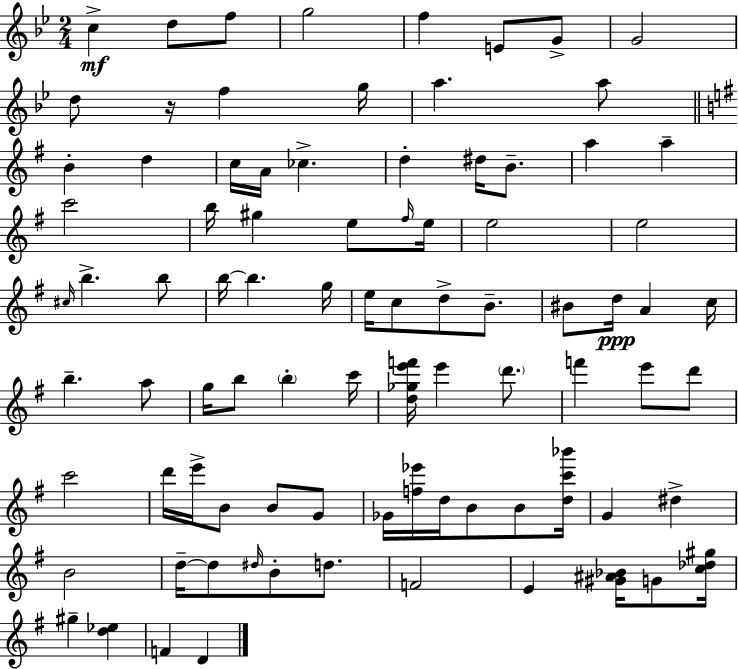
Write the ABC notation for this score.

X:1
T:
M:2/4
L:1/8
K:Gm
!mf!!accent!c2 d f | g4 | f2 =E !accent!G | G4 |
d z/2 f2 g/2 | a3 a ||
K:G
.B2 d2 | c/2 A/2 !accent!_c3 | .d2 ^d/2 !tenuto!B3/2 | a2 !tenuto!a2 |
c'4 | b/2 ^g2 e {f/2} e/2 | e4 | e4 |
{^c/2} !accent!b3 b | b/2- b3 g/2 | e/2 c !accent!d !tenuto!B3/2 | ^B !ppp!d/2 A2 c/2 |
!tenuto!b3 a | g/2 b .b2 c'/2 | [d_ge'=f']/2 e'2 d'3/2 | =f'2 e' d' |
c'4 | d'/2 !accent!e'/2 B B G | _G/2 [=f_e']/2 d/2 B B [dc'_b']/2 | G2 !accent!^d2 |
B4 | !tenuto!d/2- d {^d/2} .B =d3/2 | =F4 | E2 [^G^A_B]/2 =G [c_d^g]/2 |
!tenuto!^g2 [d_e]2 | =F2 D2 |]